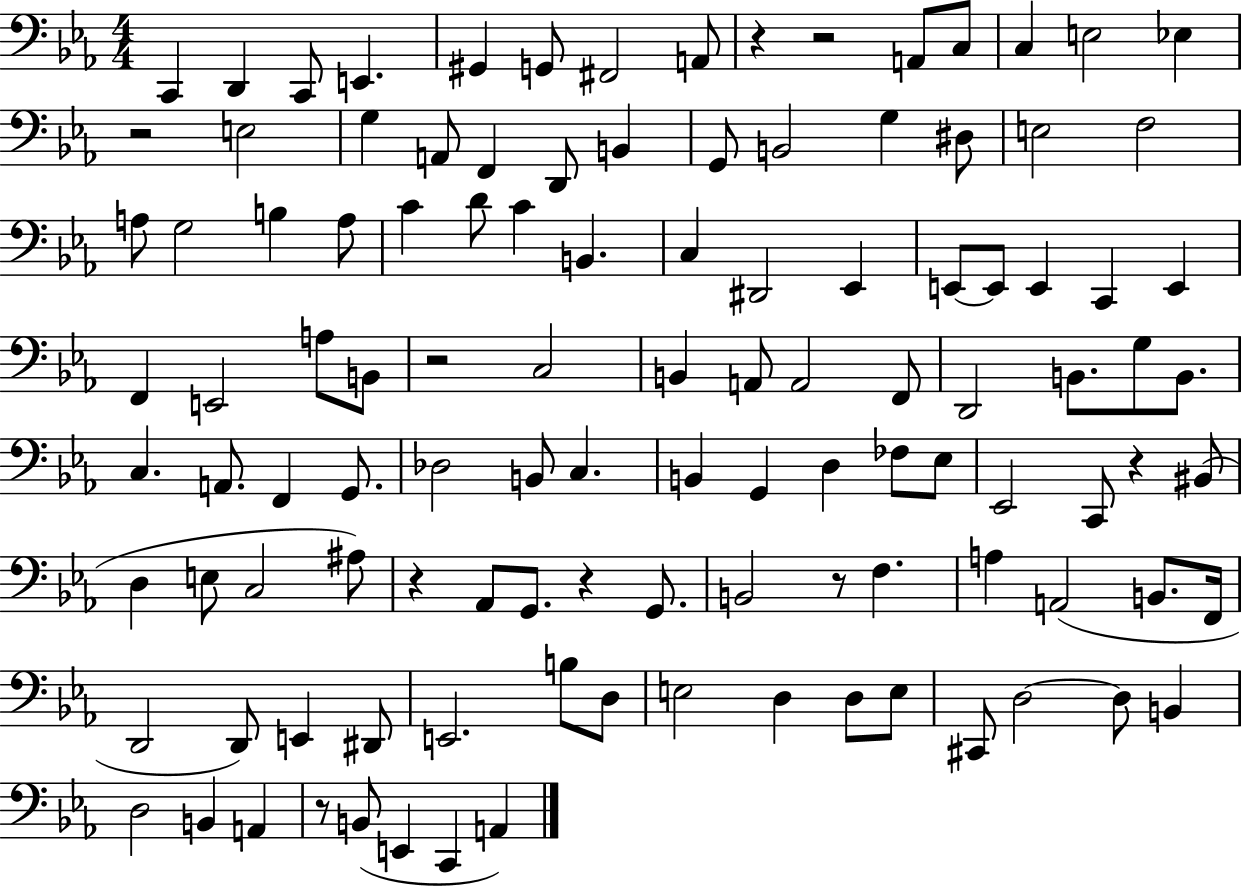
C2/q D2/q C2/e E2/q. G#2/q G2/e F#2/h A2/e R/q R/h A2/e C3/e C3/q E3/h Eb3/q R/h E3/h G3/q A2/e F2/q D2/e B2/q G2/e B2/h G3/q D#3/e E3/h F3/h A3/e G3/h B3/q A3/e C4/q D4/e C4/q B2/q. C3/q D#2/h Eb2/q E2/e E2/e E2/q C2/q E2/q F2/q E2/h A3/e B2/e R/h C3/h B2/q A2/e A2/h F2/e D2/h B2/e. G3/e B2/e. C3/q. A2/e. F2/q G2/e. Db3/h B2/e C3/q. B2/q G2/q D3/q Fb3/e Eb3/e Eb2/h C2/e R/q B#2/e D3/q E3/e C3/h A#3/e R/q Ab2/e G2/e. R/q G2/e. B2/h R/e F3/q. A3/q A2/h B2/e. F2/s D2/h D2/e E2/q D#2/e E2/h. B3/e D3/e E3/h D3/q D3/e E3/e C#2/e D3/h D3/e B2/q D3/h B2/q A2/q R/e B2/e E2/q C2/q A2/q